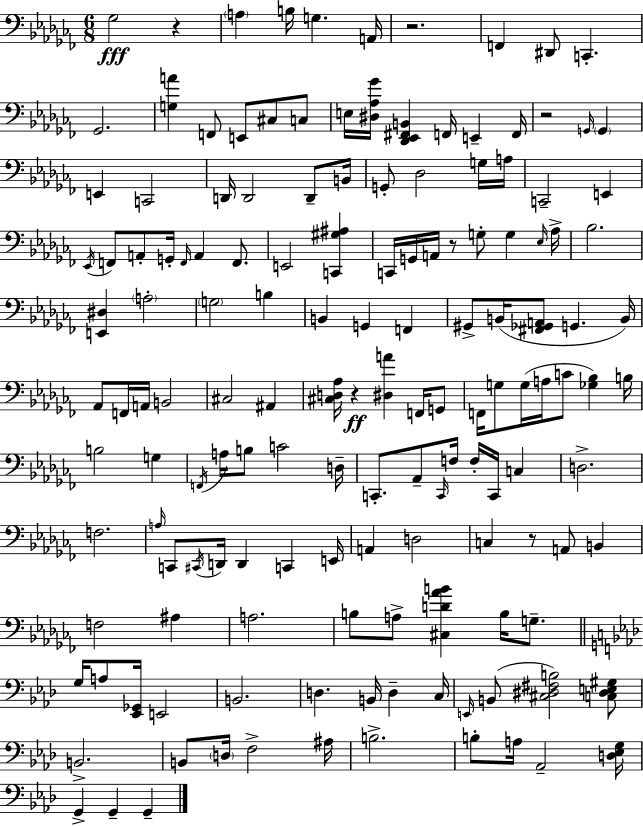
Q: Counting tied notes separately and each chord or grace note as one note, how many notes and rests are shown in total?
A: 148